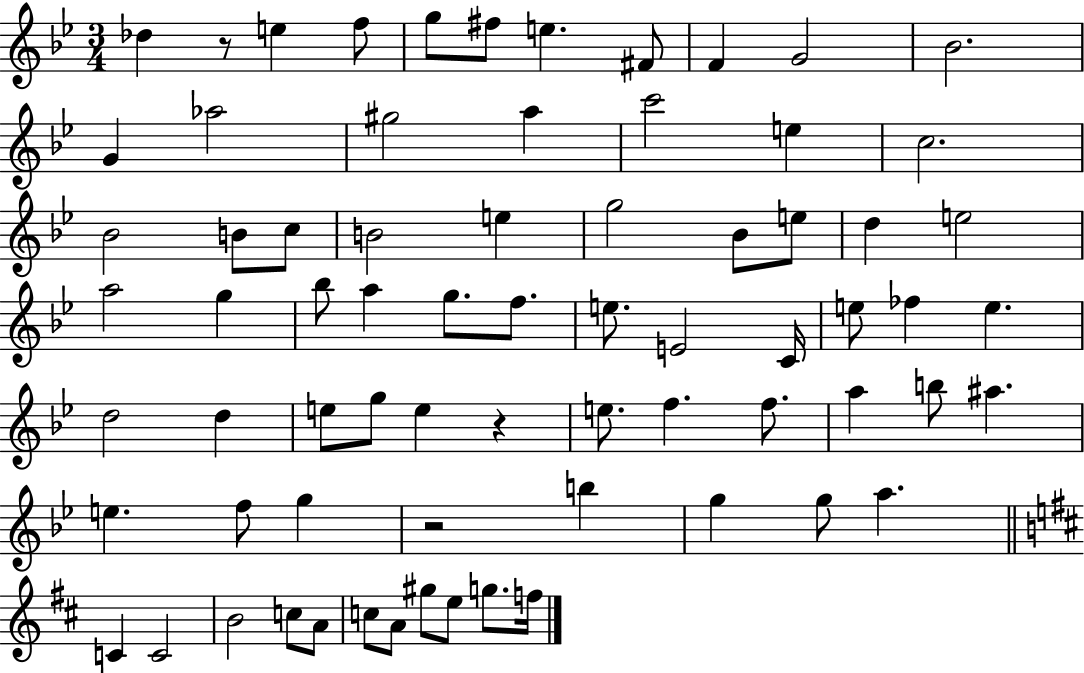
Db5/q R/e E5/q F5/e G5/e F#5/e E5/q. F#4/e F4/q G4/h Bb4/h. G4/q Ab5/h G#5/h A5/q C6/h E5/q C5/h. Bb4/h B4/e C5/e B4/h E5/q G5/h Bb4/e E5/e D5/q E5/h A5/h G5/q Bb5/e A5/q G5/e. F5/e. E5/e. E4/h C4/s E5/e Fb5/q E5/q. D5/h D5/q E5/e G5/e E5/q R/q E5/e. F5/q. F5/e. A5/q B5/e A#5/q. E5/q. F5/e G5/q R/h B5/q G5/q G5/e A5/q. C4/q C4/h B4/h C5/e A4/e C5/e A4/e G#5/e E5/e G5/e. F5/s